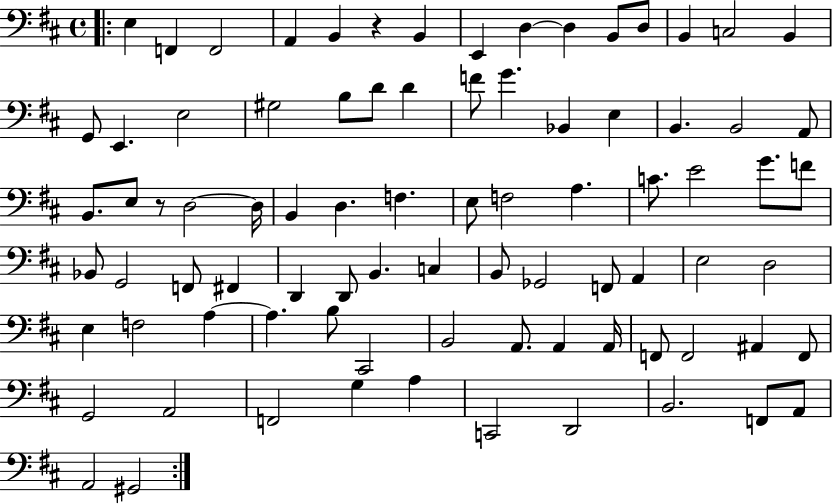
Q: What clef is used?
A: bass